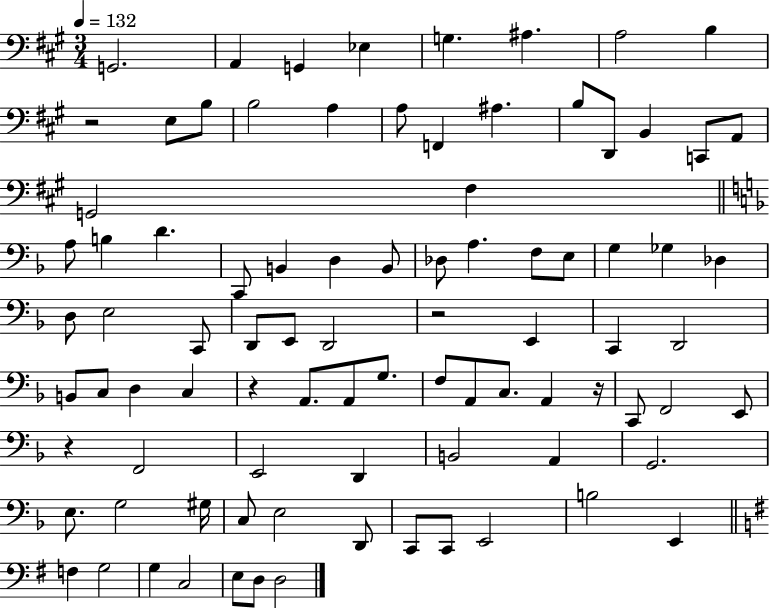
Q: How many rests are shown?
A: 5